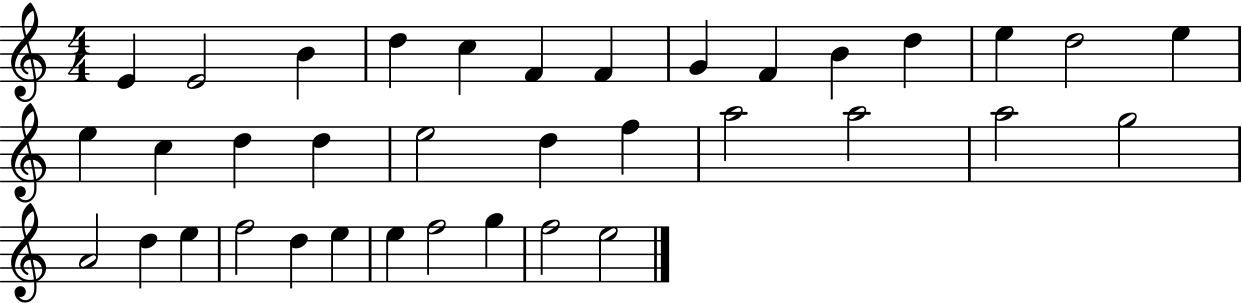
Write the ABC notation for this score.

X:1
T:
M:4/4
L:1/8
K:C
E2 E4 B2 | d2 c2 F2 F2 | G2 F2 B2 d2 | e2 d4 e2 |
e2 c2 d2 d2 | e4 d2 f2 | a4 a4 | a4 g4 |
A4 d2 e2 | f4 d2 e2 | e2 f4 g2 | f4 e4 |]